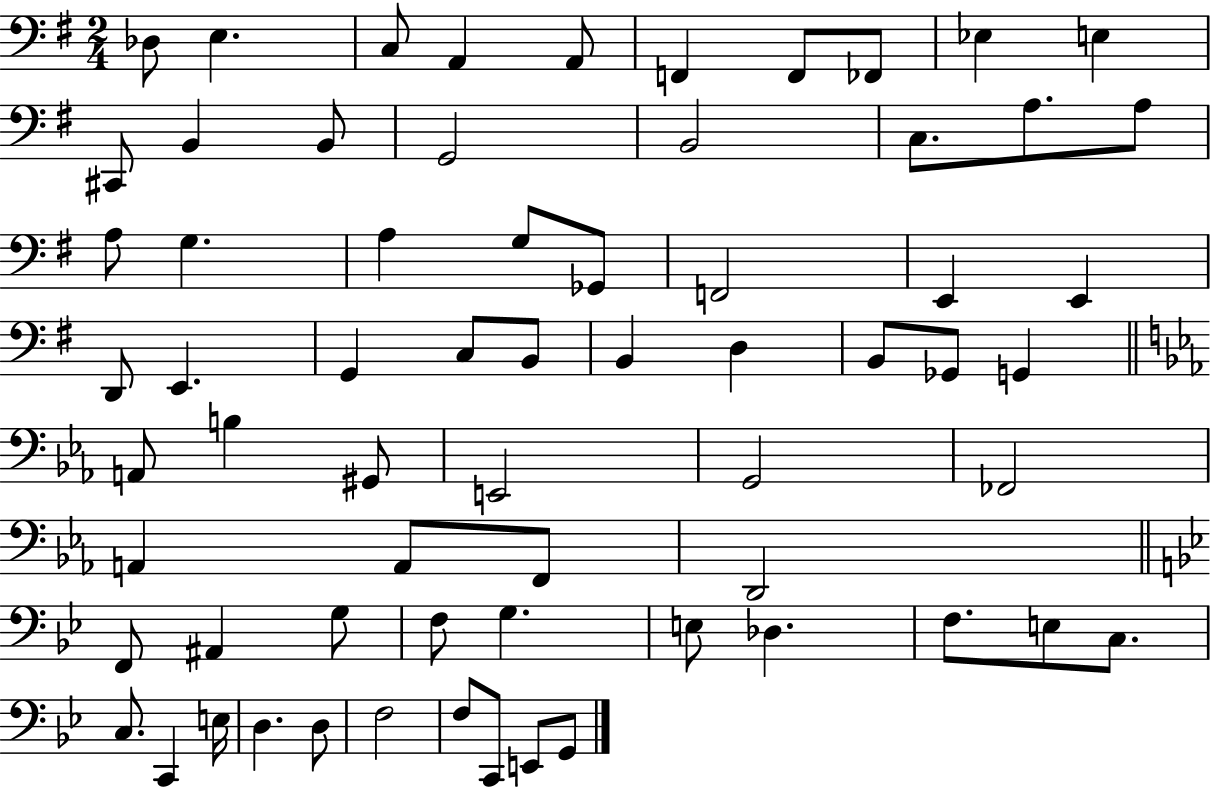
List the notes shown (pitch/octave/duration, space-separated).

Db3/e E3/q. C3/e A2/q A2/e F2/q F2/e Fb2/e Eb3/q E3/q C#2/e B2/q B2/e G2/h B2/h C3/e. A3/e. A3/e A3/e G3/q. A3/q G3/e Gb2/e F2/h E2/q E2/q D2/e E2/q. G2/q C3/e B2/e B2/q D3/q B2/e Gb2/e G2/q A2/e B3/q G#2/e E2/h G2/h Fb2/h A2/q A2/e F2/e D2/h F2/e A#2/q G3/e F3/e G3/q. E3/e Db3/q. F3/e. E3/e C3/e. C3/e. C2/q E3/s D3/q. D3/e F3/h F3/e C2/e E2/e G2/e